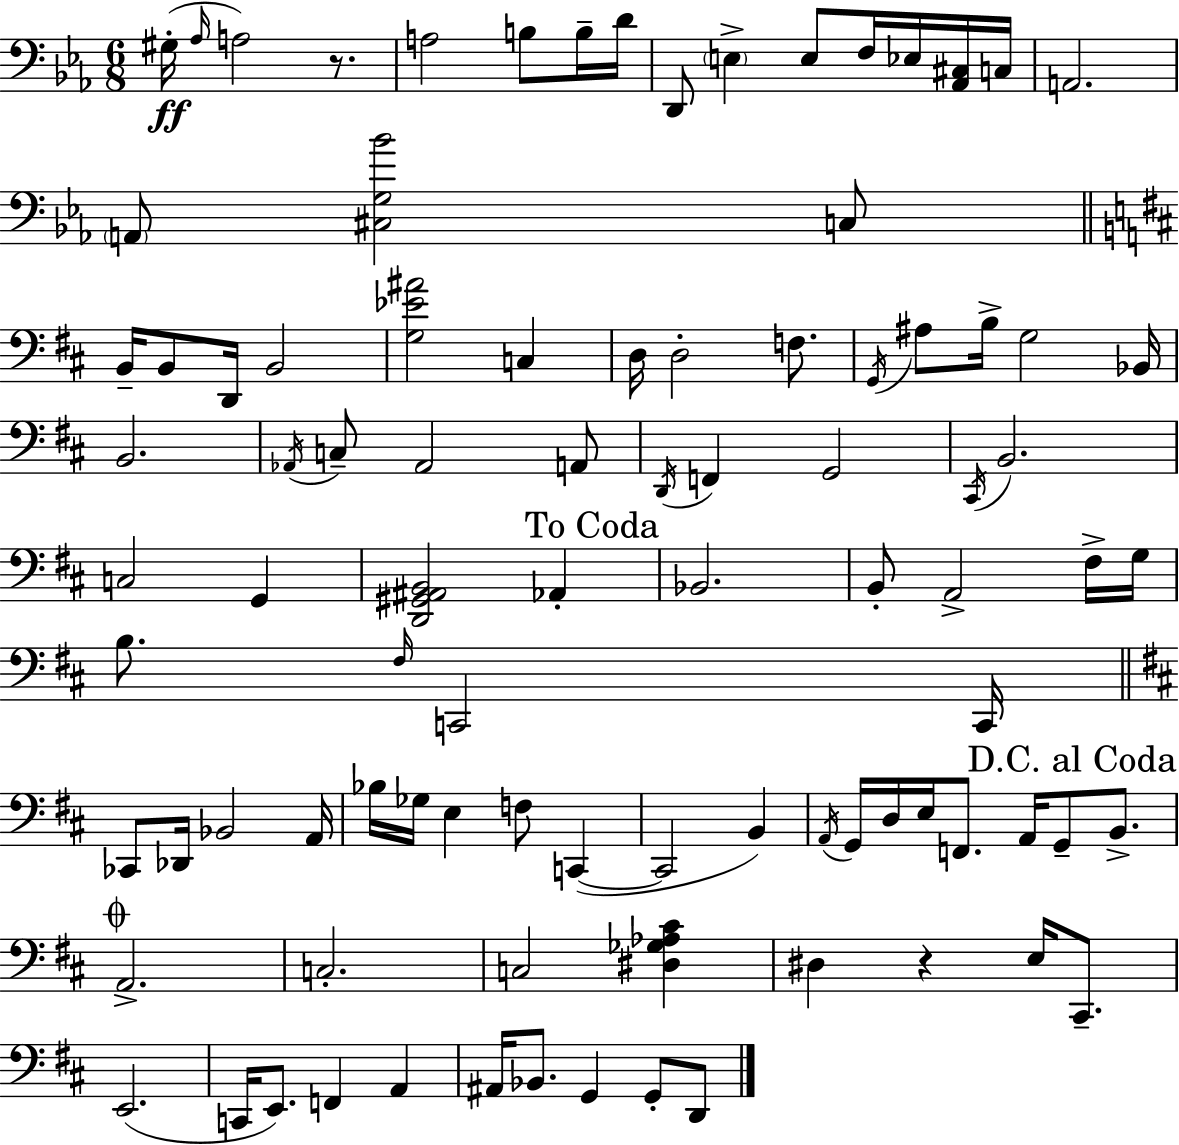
G#3/s {Ab3/s} A3/h R/e. A3/h B3/e B3/s D4/s D2/e E3/q E3/e F3/s Eb3/s [Ab2,C#3]/s C3/s A2/h. A2/e [C#3,G3,Bb4]/h C3/e B2/s B2/e D2/s B2/h [G3,Eb4,A#4]/h C3/q D3/s D3/h F3/e. {G2/s} A#3/e B3/s G3/h Bb2/s B2/h. {Ab2/s} C3/e Ab2/h A2/e {D2/s} F2/q G2/h {C#2/s} B2/h. C3/h G2/q [D2,G#2,A#2,B2]/h Ab2/q Bb2/h. B2/e A2/h F#3/s G3/s B3/e. {F#3/s} C2/h C2/s Cb2/e Db2/s Bb2/h A2/s Bb3/s Gb3/s E3/q F3/e C2/q C2/h B2/q {A2/s} G2/s D3/s E3/s F2/e. A2/s G2/e B2/e. A2/h. C3/h. C3/h [D#3,Gb3,Ab3,C#4]/q D#3/q R/q E3/s C#2/e. E2/h. C2/s E2/e. F2/q A2/q A#2/s Bb2/e. G2/q G2/e D2/e